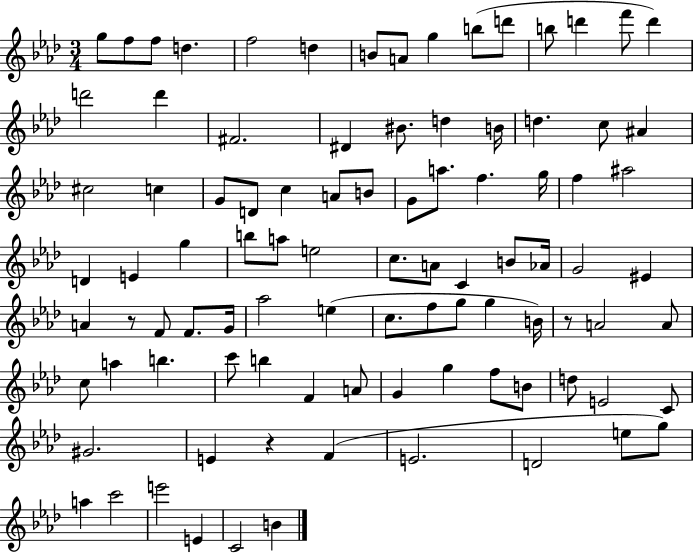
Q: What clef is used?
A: treble